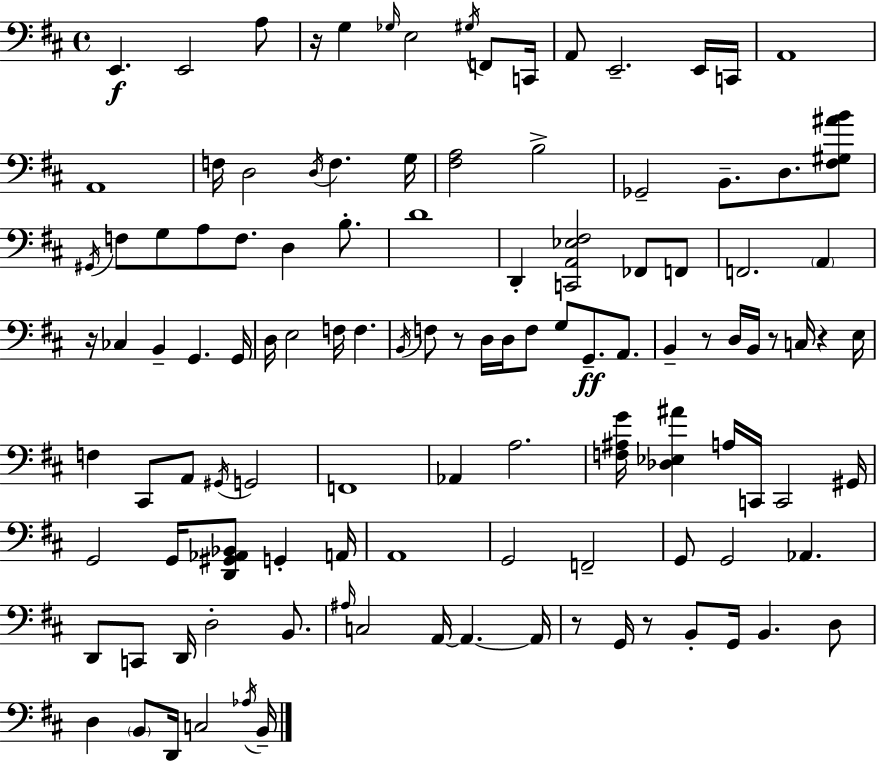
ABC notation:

X:1
T:
M:C
L:1/8
K:D clef=bass
!f!E,,3 E,,4 A, | z/2 G,2 {_G,/2} E,4 {/^G,/2} =F,, =C,,/2 | A,, !tenuto!E,,6 E,,/2 =C,,/2 | A,,8 |
A,,8 | =F,/2 D,4 {/D,/2} =F,3 G,/2 | [F,A,]4 !accent!B,4 | !tenuto!_G,,4 !tenuto!B,,3/2 D,3/2 [F,^G,^AB] |
{/^G,,/2} =F, =G, A, =F,3/2 D,2 .B,3/2 | D8 | .D,,2 [=C,,A,,_E,F,]4 _F,, =F,, | =F,,6 A,,2 |
z/2 _C,2 !tenuto!B,,2 G,,3 G,,/2 | D,/2 E,4 =F,/2 =F,3 | {/B,,/2} =F, z D,/2 D,/2 =F, G, !ff!!tenuto!G,,3/2 A,,3/2 | !tenuto!B,,2 z D,/2 B,,/2 z =C,/2 z2 E,/2 |
=F,2 C,, A,, {/^G,,/2} =G,,4 | =F,,8 | _A,,2 =A,6 | [=F,^A,G]/2 [_D,_E,^A]2 =A,/2 =C,,/2 =C,,4 ^G,,/2 |
G,,4 G,,/2 [D,,^G,,_A,,_B,,] .=G,,2 =A,,/2 | A,,8 | G,,4 !tenuto!=F,,4 | G,, G,,4 _A,,3 |
D,, =C,, D,,/2 .D,4 B,,3/2 | {^A,/2} =C,4 =A,,/2- =A,,3- =A,,/2 | z G,,/2 z .B,, G,,/2 B,,3 D, | D,2 B,, D,,/2 =C,4 {/_A,/2} !tenuto!B,,/2 |]